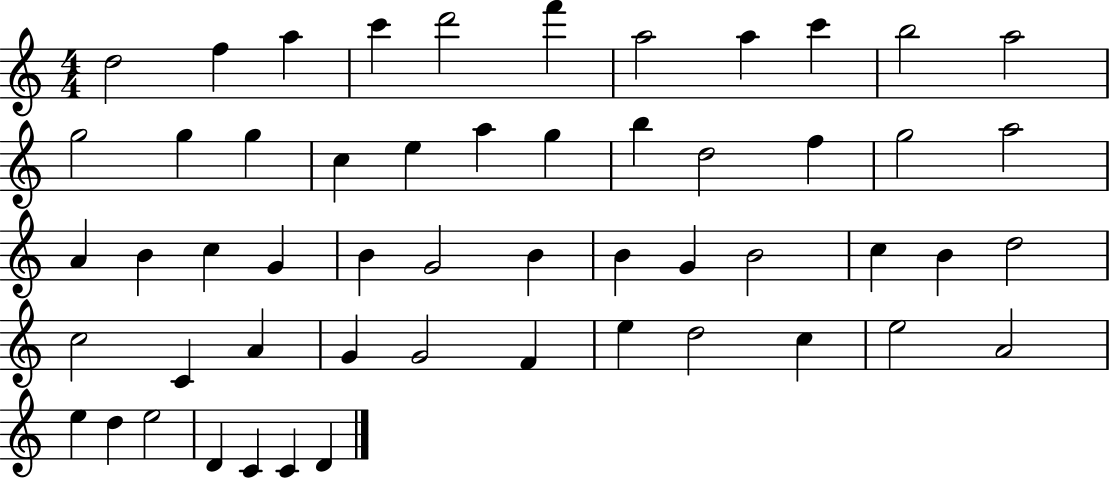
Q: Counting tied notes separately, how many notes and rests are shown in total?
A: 54